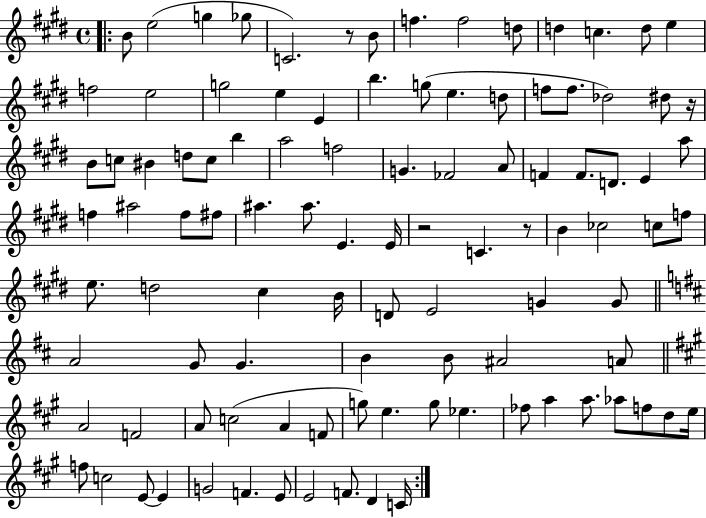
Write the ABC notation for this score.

X:1
T:
M:C
L:1/8
K:E
|: B (e4 =g2 _g | =C6) z B | =f3 =f4 =d | =d2 =c3 =d e2 |
=f4 e4 | =g4 e2 E2 | b3 (=g e3 =d | =f =f3/2 _d4) ^d z/2 |
B =c ^B2 =d =c =b2 | a4 =f4 | =G3 _F4 A | =F2 =F3/2 =D3/2 E2 a |
=f2 ^a4 =f ^f | ^a3 ^a3/2 E3 E/2 | z4 =C3 z | B2 _c4 =c =f |
e3/2 =d4 c2 B/2 | =D E4 =G2 =G ||
K:Bm
A4 G G3 | B2 B ^A4 =A ||
K:A
A4 =F4 | A (=c4 A2 =F | =g) e3 =g _e3 | _f a2 a3/2 _a =f d e/2 |
=f =c4 E- E2 | =G4 =F3 E | E4 =F3/2 D2 =C/2 :|